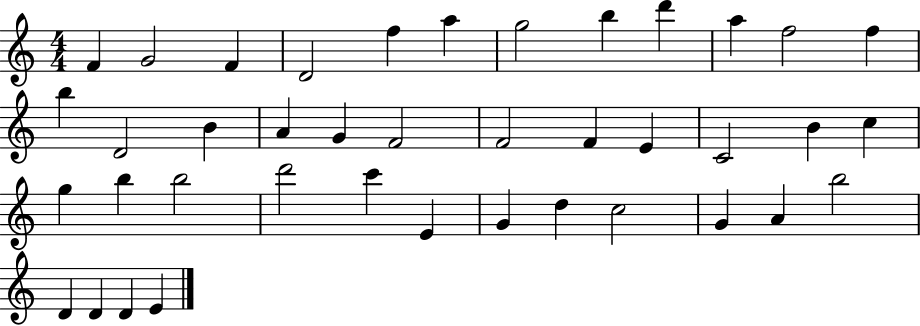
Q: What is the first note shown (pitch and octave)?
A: F4